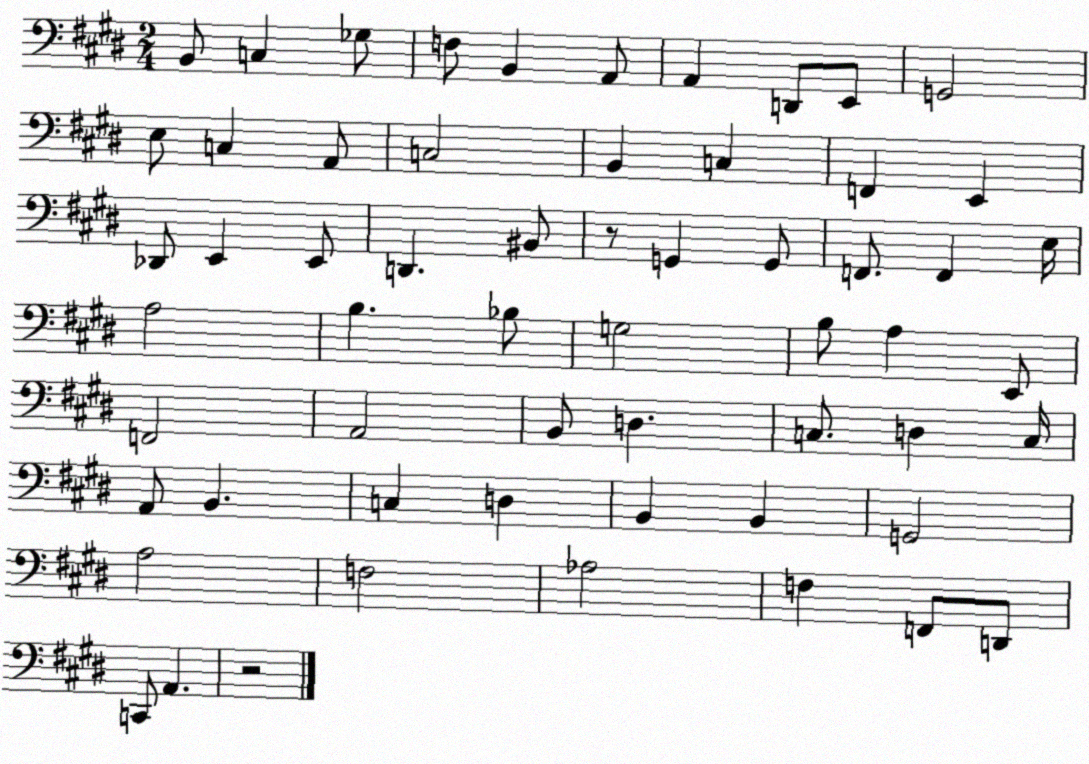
X:1
T:
M:2/4
L:1/8
K:E clef=bass
B,, =C,2 _G, | =F, B,,2 A,, | A,,2 =D,, E,, | =G,,4 |
E, =C,2 A,, | =C,4 | B,,2 =C,2 | =F,,2 E,,2 |
_D,, E,,2 E,, | =D,,3 ^B,, | z =G,,2 =G,, | =F,,3/2 =F,,2 E,/2 |
A,4 | B,3 _B, | =G,4 | B, A,2 E,, |
=F,,4 | A,,4 | B,, =D,3 | =C,3/2 =D,2 =C,/2 |
A,, B,,3 | =C,2 =D,2 | B,,2 B,,2 | =G,,4 |
A,4 | =F,4 | _A,4 | =F,2 =F,, =D,, |
=C,, A,,3 | z4 |]